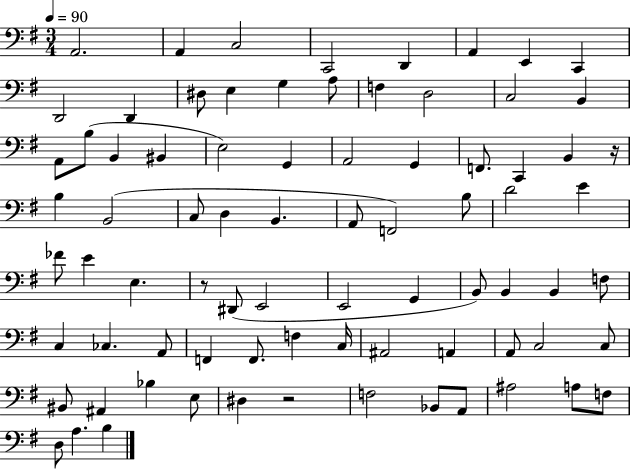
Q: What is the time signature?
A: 3/4